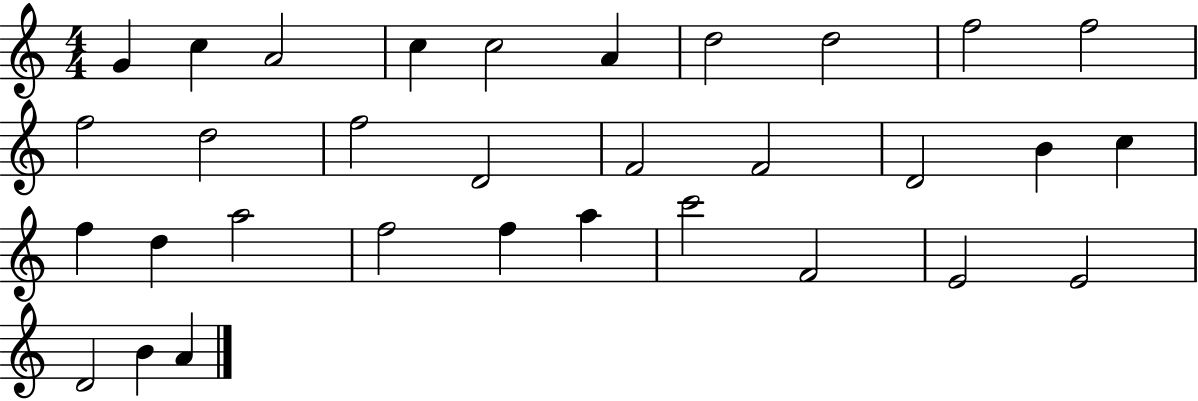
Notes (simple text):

G4/q C5/q A4/h C5/q C5/h A4/q D5/h D5/h F5/h F5/h F5/h D5/h F5/h D4/h F4/h F4/h D4/h B4/q C5/q F5/q D5/q A5/h F5/h F5/q A5/q C6/h F4/h E4/h E4/h D4/h B4/q A4/q